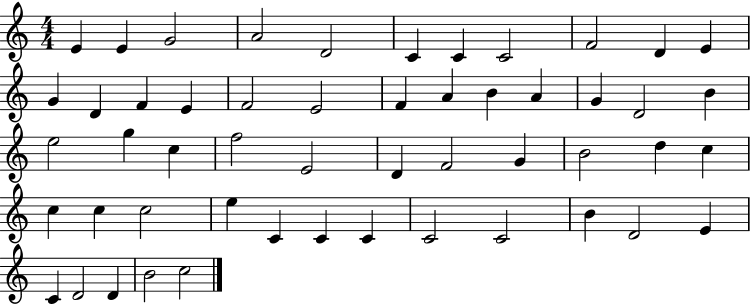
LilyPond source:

{
  \clef treble
  \numericTimeSignature
  \time 4/4
  \key c \major
  e'4 e'4 g'2 | a'2 d'2 | c'4 c'4 c'2 | f'2 d'4 e'4 | \break g'4 d'4 f'4 e'4 | f'2 e'2 | f'4 a'4 b'4 a'4 | g'4 d'2 b'4 | \break e''2 g''4 c''4 | f''2 e'2 | d'4 f'2 g'4 | b'2 d''4 c''4 | \break c''4 c''4 c''2 | e''4 c'4 c'4 c'4 | c'2 c'2 | b'4 d'2 e'4 | \break c'4 d'2 d'4 | b'2 c''2 | \bar "|."
}